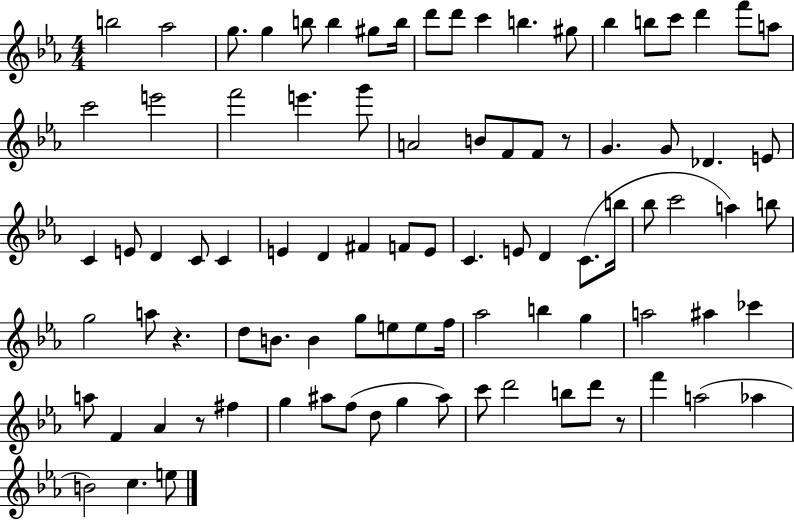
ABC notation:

X:1
T:
M:4/4
L:1/8
K:Eb
=b4 a4 | g3/2 g2 =b =b2 ^g =b/2 | d' d' c'2 =b3 ^g | b2 =b c' d'2 f' =a |
c'4 =e'4 | f'4 =e'3 g' | =A4 =B F F z | G3 G _D3 =E |
C2 =E D2 C C2 | =E2 D2 ^F2 =F =E | C3 =E D2 (C3/2 =b/2 | b c'4 =a2) =b |
g4 =a z3 | d =B3/2 =B2 g =e =e f/2 | a4 =b2 g2 | =a4 ^a2 _c'2 |
=a F2 _A2 z ^f2 | g2 ^a (f d g2 ^a) | c' d'4 =b d' z | f'2 (=a4 _a2 |
=B4) c3 =e |]